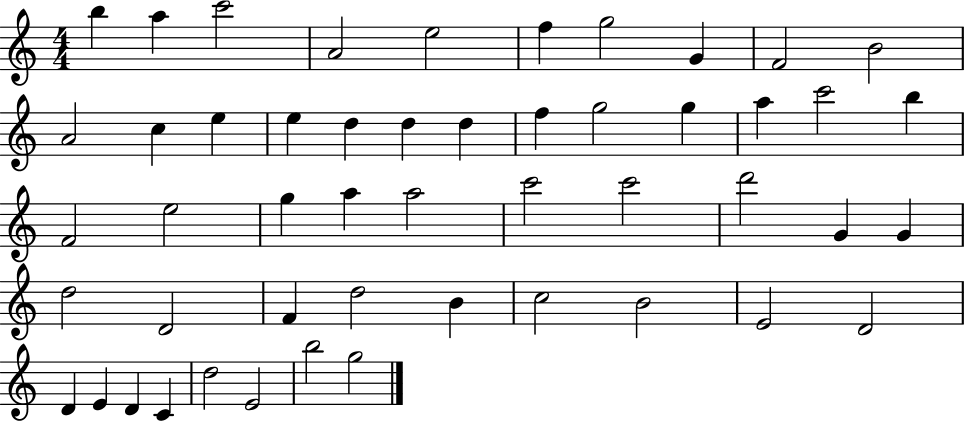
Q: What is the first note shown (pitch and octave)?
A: B5